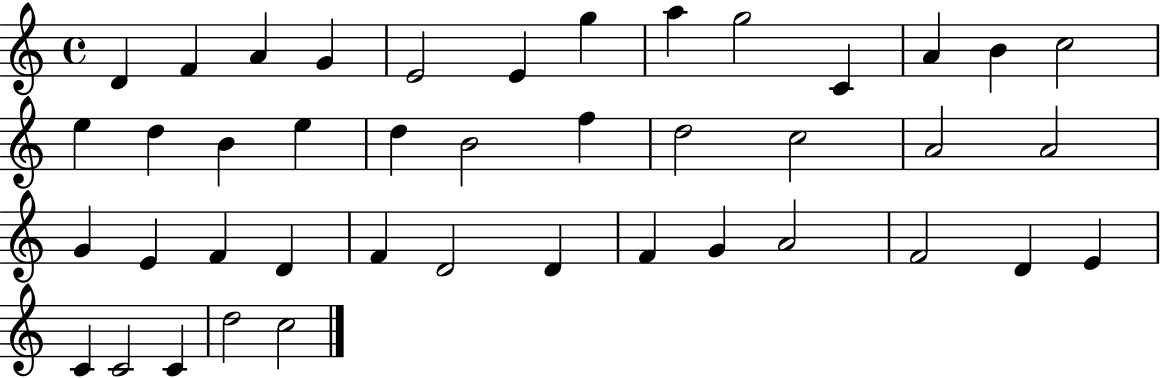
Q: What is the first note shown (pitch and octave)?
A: D4